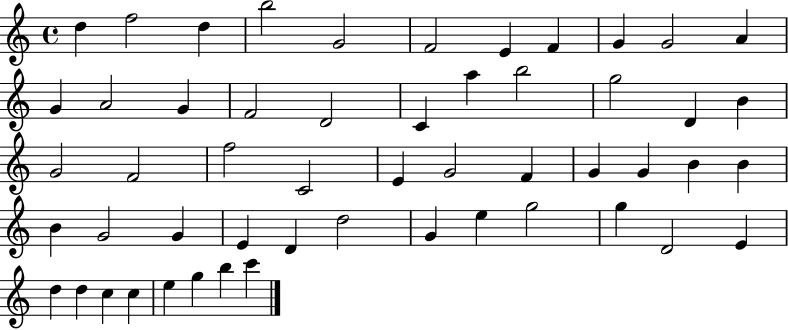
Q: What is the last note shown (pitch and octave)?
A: C6